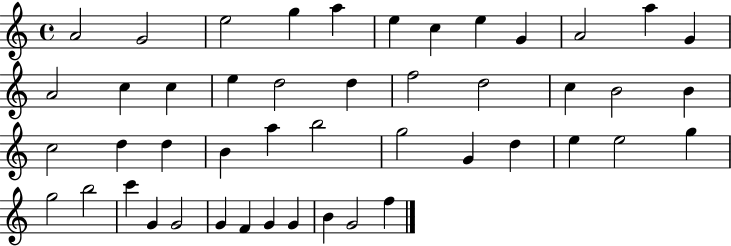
A4/h G4/h E5/h G5/q A5/q E5/q C5/q E5/q G4/q A4/h A5/q G4/q A4/h C5/q C5/q E5/q D5/h D5/q F5/h D5/h C5/q B4/h B4/q C5/h D5/q D5/q B4/q A5/q B5/h G5/h G4/q D5/q E5/q E5/h G5/q G5/h B5/h C6/q G4/q G4/h G4/q F4/q G4/q G4/q B4/q G4/h F5/q